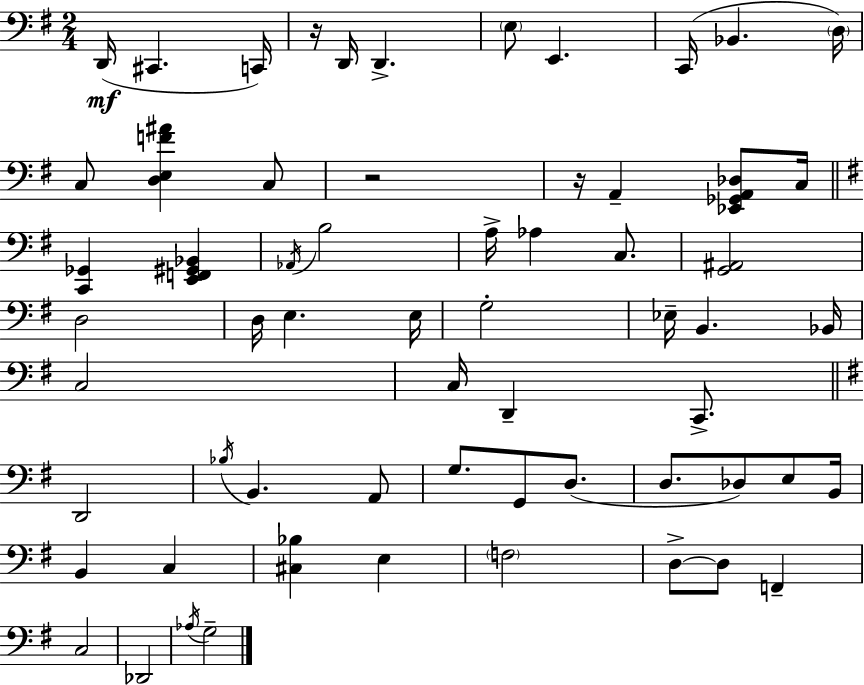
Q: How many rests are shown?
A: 3